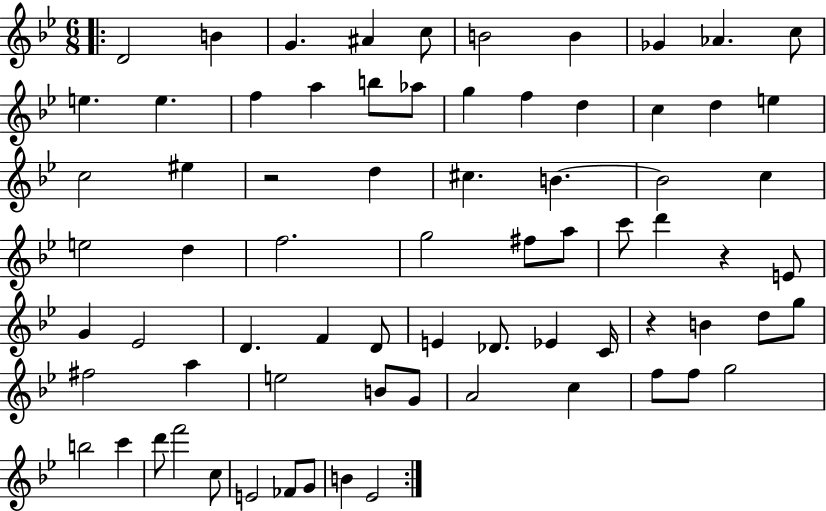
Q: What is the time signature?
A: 6/8